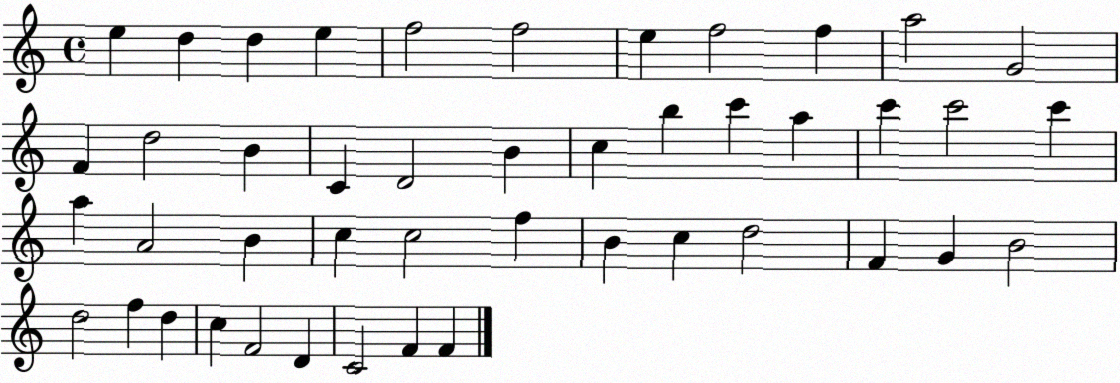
X:1
T:
M:C
L:1/8
K:C
e2 d2 d2 e2 | f4 f4 | e2 f4 f2 | a4 G4 |
F2 d4 B2 | C2 D4 B2 | c2 b2 c'2 a2 | c'2 c'4 c'2 |
a2 A4 B2 | c2 c4 f2 | B2 c2 d4 | F2 G2 B4 |
d4 f2 d2 | c2 F4 D2 | C4 F2 F2 |]